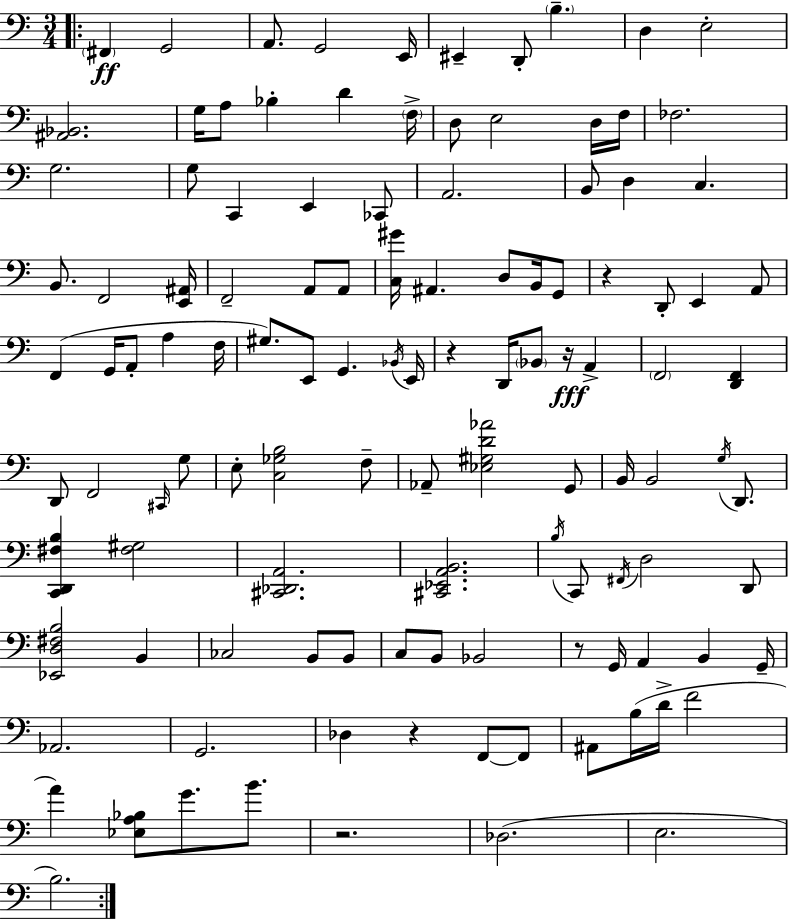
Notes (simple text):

F#2/q G2/h A2/e. G2/h E2/s E#2/q D2/e B3/q. D3/q E3/h [A#2,Bb2]/h. G3/s A3/e Bb3/q D4/q F3/s D3/e E3/h D3/s F3/s Fb3/h. G3/h. G3/e C2/q E2/q Cb2/e A2/h. B2/e D3/q C3/q. B2/e. F2/h [E2,A#2]/s F2/h A2/e A2/e [C3,G#4]/s A#2/q. D3/e B2/s G2/e R/q D2/e E2/q A2/e F2/q G2/s A2/e A3/q F3/s G#3/e. E2/e G2/q. {Bb2/s} E2/s R/q D2/s Bb2/e R/s A2/q F2/h [D2,F2]/q D2/e F2/h {C#2/s} G3/e E3/e [C3,Gb3,B3]/h F3/e Ab2/e [Eb3,G#3,D4,Ab4]/h G2/e B2/s B2/h {G3/s} D2/e. [C2,D2,F#3,B3]/q [F#3,G#3]/h [C#2,Db2,A2]/h. [C#2,Eb2,A2,B2]/h. {B3/s} C2/e {F#2/s} D3/h D2/e [Eb2,D3,F#3,B3]/h B2/q Cb3/h B2/e B2/e C3/e B2/e Bb2/h R/e G2/s A2/q B2/q G2/s Ab2/h. G2/h. Db3/q R/q F2/e F2/e A#2/e B3/s D4/s F4/h A4/q [Eb3,A3,Bb3]/e G4/e. B4/e. R/h. Db3/h. E3/h. B3/h.